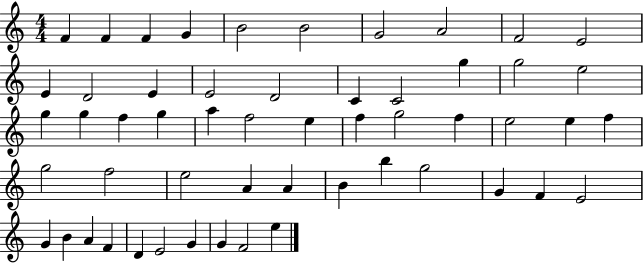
X:1
T:
M:4/4
L:1/8
K:C
F2 F2 F2 G2 | B4 B4 | G4 A4 | F4 E4 |
E2 D4 E2 | E4 D4 | C2 C4 g2 | g4 e4 |
g2 g2 f2 g2 | a2 f4 e2 | f2 g4 f2 | e4 e2 f2 |
g4 f4 | e4 A2 A2 | B2 b2 g4 | G2 F2 E4 |
G2 B2 A2 F2 | D2 E4 G2 | G2 F4 e2 |]